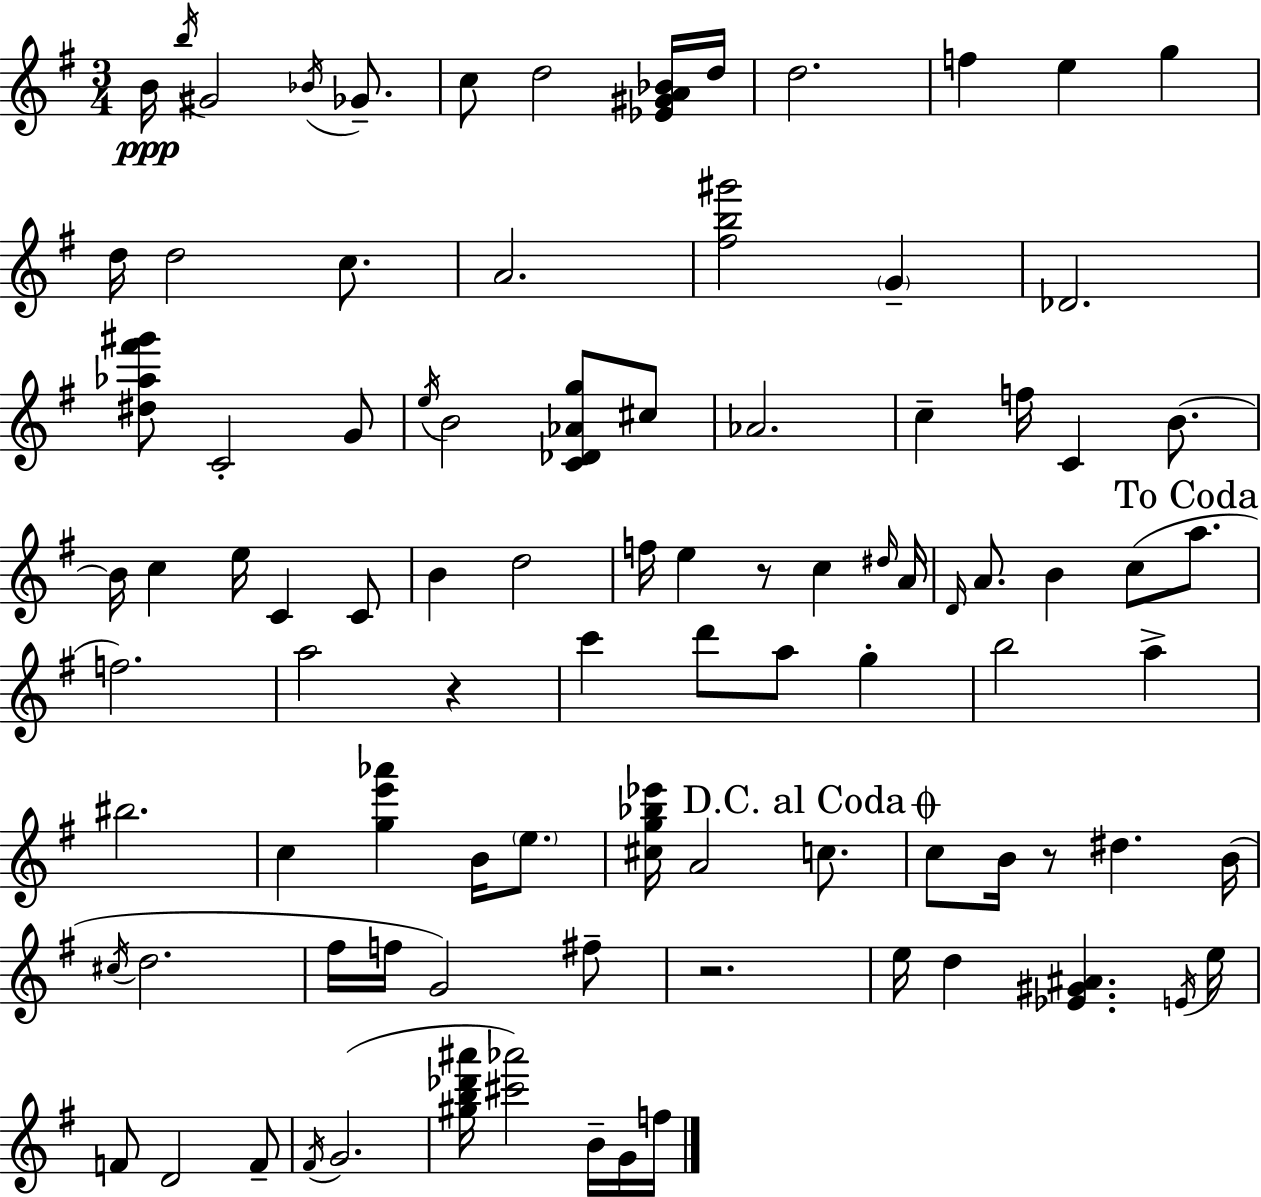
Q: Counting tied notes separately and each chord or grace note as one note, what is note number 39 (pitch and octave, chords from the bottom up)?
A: D5